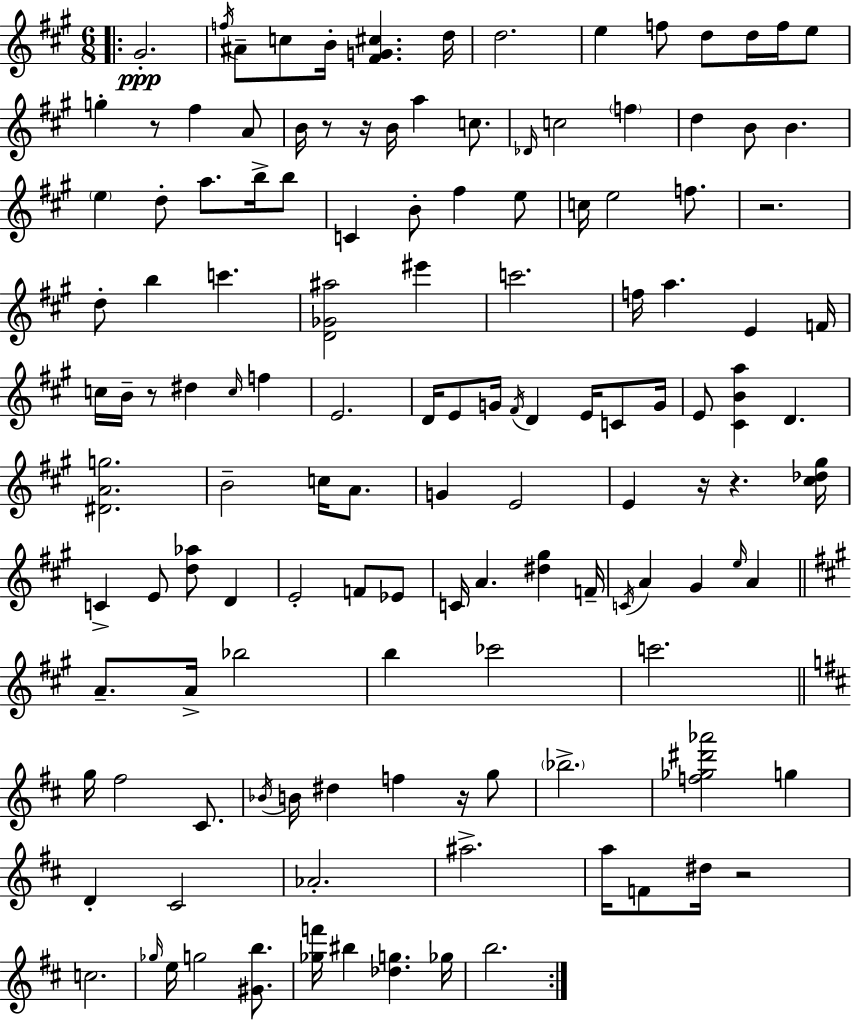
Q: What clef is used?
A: treble